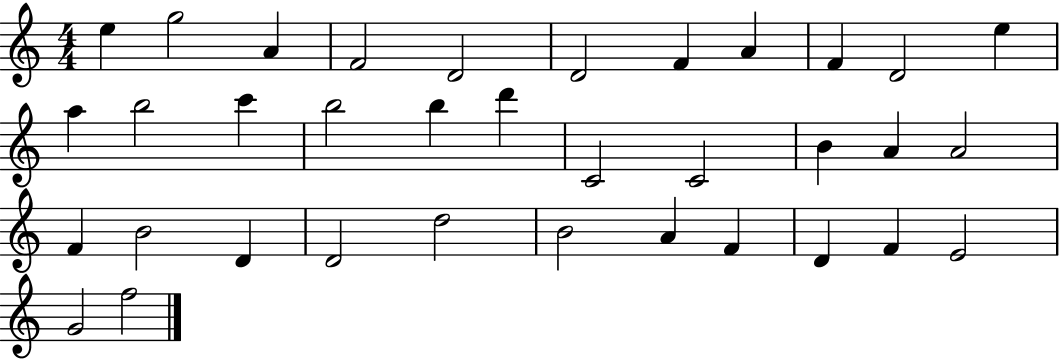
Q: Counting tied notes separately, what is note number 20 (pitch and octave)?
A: B4